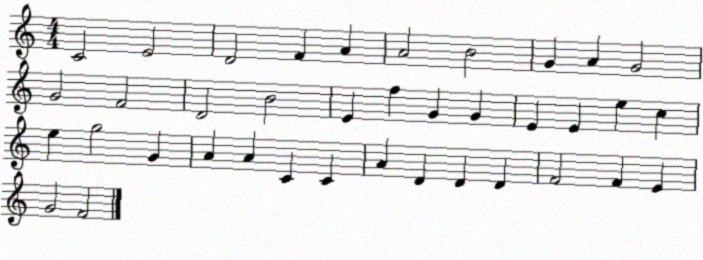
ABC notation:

X:1
T:
M:4/4
L:1/8
K:C
C4 E4 | D4 F2 A2 | A4 B4 | G2 A2 G4 |
G4 F4 | D4 B4 | E2 f2 G2 G2 | E2 E2 e2 c2 |
e2 g4 G2 | A2 A2 C2 C2 | A2 D2 D2 D2 | F4 F2 E2 |
G4 F4 |]